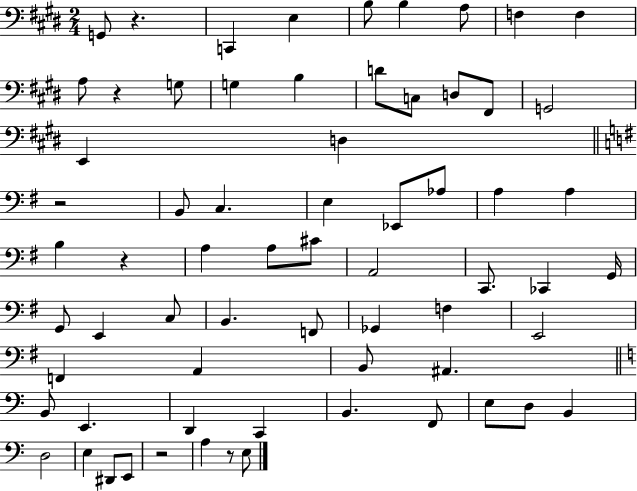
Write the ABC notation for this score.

X:1
T:
M:2/4
L:1/8
K:E clef=bass
=G,, z3 | =C,,2 E,2 | B, B,2 A, | =F,2 =F,2 |
A, z2 =G, | =G,2 B,2 | =D =C, =D, F,, | =G,,4 |
E,,2 =D,2 ||
K:G clef=bass
z4 | B,, C,3 | E,2 _E,, _A, | A,2 A,2 |
B,2 z2 | A,2 A, ^C | A,,4 | C,,3/2 _C,,2 G,,/2 |
G,, E,,2 C, | B,,3 =F,, | _G,,2 =F,2 | E,,4 |
=F,,2 A,,2 | B,, ^A,,3 ||
K:Am clef=bass
B,, E,,3 | D,,2 C,,2 | B,,3 F,, | E, D, B,,2 |
D,4 | E,2 ^D,, E,, | z4 | A,2 z E, |]